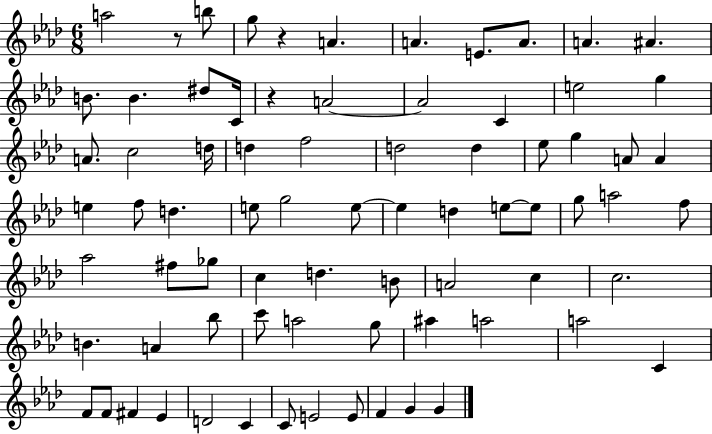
A5/h R/e B5/e G5/e R/q A4/q. A4/q. E4/e. A4/e. A4/q. A#4/q. B4/e. B4/q. D#5/e C4/s R/q A4/h A4/h C4/q E5/h G5/q A4/e. C5/h D5/s D5/q F5/h D5/h D5/q Eb5/e G5/q A4/e A4/q E5/q F5/e D5/q. E5/e G5/h E5/e E5/q D5/q E5/e E5/e G5/e A5/h F5/e Ab5/h F#5/e Gb5/e C5/q D5/q. B4/e A4/h C5/q C5/h. B4/q. A4/q Bb5/e C6/e A5/h G5/e A#5/q A5/h A5/h C4/q F4/e F4/e F#4/q Eb4/q D4/h C4/q C4/e E4/h E4/e F4/q G4/q G4/q